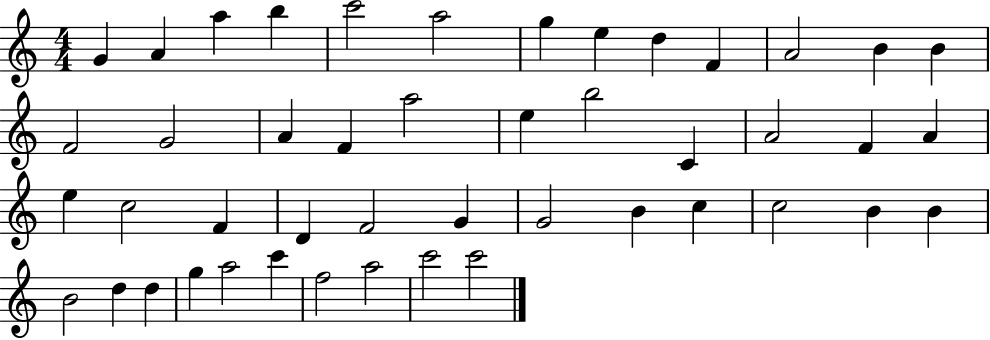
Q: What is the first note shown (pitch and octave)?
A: G4